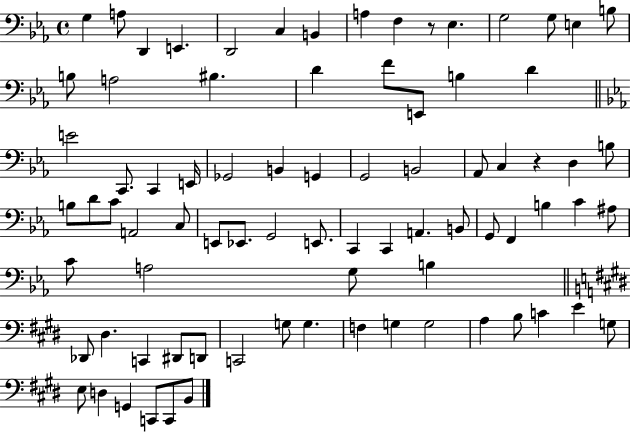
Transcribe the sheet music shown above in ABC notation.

X:1
T:
M:C
L:1/8
K:Eb clef=bass
G,2 =A, D,,2 =E,,3 | D,,4 C,2 =B,,2 | =A,2 F,2 z E,3 | G,4 G, =E,2 =B, |
=B, =A,4 ^B,3 | D2 F =E,, =B,2 D2 ||
K:Eb clef=bass
=E4 C,,3/2 C,,2 =E,,/2 | _G,,4 =B,,2 =G,,2 | G,,4 =B,,4 | A,, C,2 z2 D,2 =B, |
=B, D C =A,,4 C, | =E,, _E,,3/2 G,,4 =E,,3/2 | C,,2 C,,2 =A,,3 =B,, | G,, F,,2 =B,2 C2 ^A, |
C =A,4 G, =B,2 ||
K:E clef=bass
_D,, ^D,3 =C,,2 ^D,, =D,, | =C,,4 =G, =G,3 | =F,2 =G,2 =G,4 | A,2 B, =C2 E2 =G, |
E, =D,2 =G,,2 =C,, =C,, B,, |]